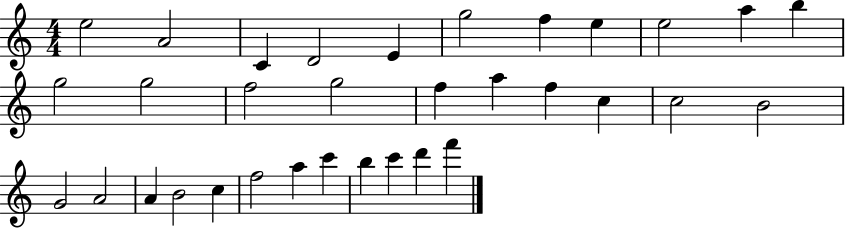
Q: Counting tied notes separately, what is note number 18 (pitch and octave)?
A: F5